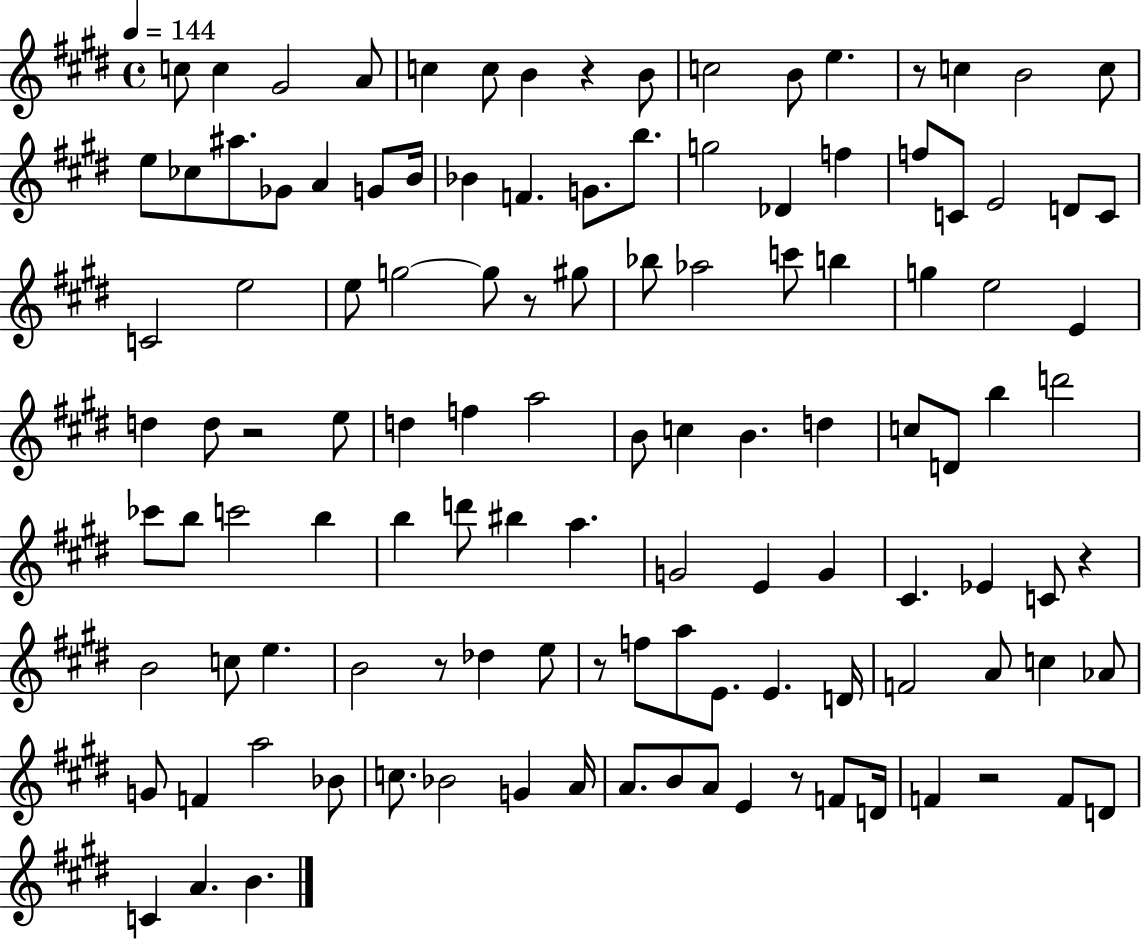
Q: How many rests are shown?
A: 9